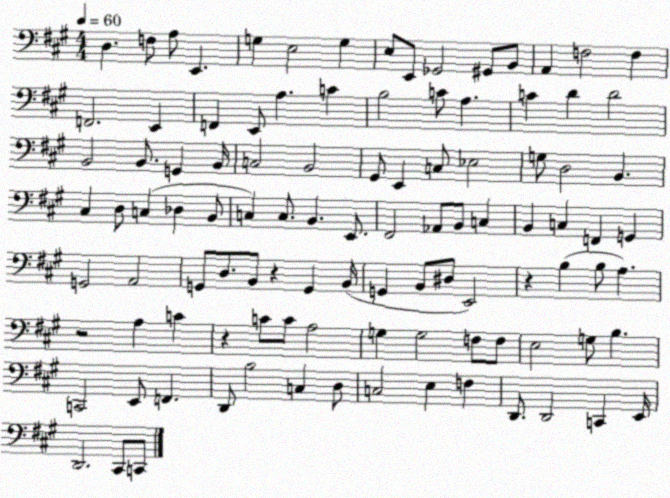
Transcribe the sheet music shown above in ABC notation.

X:1
T:
M:4/4
L:1/8
Q:1/4=60
K:A clef=bass
D,3 =F, A, E,,3 | =G,2 E,4 =G,2 | E, E,, _G,,4 ^G,, B,, | A,,2 =F,4 =F,2 |
=F,,6 E,,2 | =F,,2 E,, A,3 =C2 | B,4 =C A,3 | =C2 D2 D4 |
B,,4 B,,3/2 =G,,2 B,,/2 | =C,4 B,,4 | G,, E,,2 =C, _E,4 | =G, D,4 B,,3 |
C,2 D, (=C,2 _D,2 B,, | =C,2) =C,3/2 B,,3 E,,3/2 | F,,4 _A,, B,, =C,2 | B,,2 =C,2 =F,,2 =G,,2 |
=G,,4 A,,4 | =G,, D,3/2 B,, z2 =G,,2 (B,,/2 | =G,,2 B,, ^D, E,,4) | z2 (B,2 B, A,3) |
z4 A,2 =C2 | z2 =C =C A,4 | =G,2 =G,4 =F, =F, | E,4 =G, B,3 |
=C,,4 E,, =F,,3 | D,, B,4 =C,2 D, | =C,4 E,2 =F,2 | D,,3/2 D,,4 =C,,2 E,,/2 |
D,,6 C,, =C,, |]